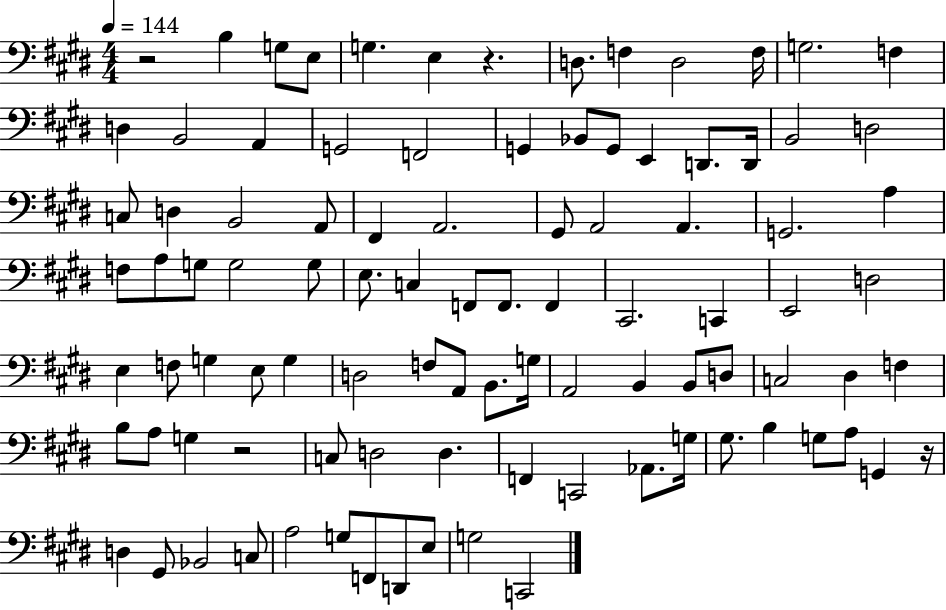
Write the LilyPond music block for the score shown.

{
  \clef bass
  \numericTimeSignature
  \time 4/4
  \key e \major
  \tempo 4 = 144
  r2 b4 g8 e8 | g4. e4 r4. | d8. f4 d2 f16 | g2. f4 | \break d4 b,2 a,4 | g,2 f,2 | g,4 bes,8 g,8 e,4 d,8. d,16 | b,2 d2 | \break c8 d4 b,2 a,8 | fis,4 a,2. | gis,8 a,2 a,4. | g,2. a4 | \break f8 a8 g8 g2 g8 | e8. c4 f,8 f,8. f,4 | cis,2. c,4 | e,2 d2 | \break e4 f8 g4 e8 g4 | d2 f8 a,8 b,8. g16 | a,2 b,4 b,8 d8 | c2 dis4 f4 | \break b8 a8 g4 r2 | c8 d2 d4. | f,4 c,2 aes,8. g16 | gis8. b4 g8 a8 g,4 r16 | \break d4 gis,8 bes,2 c8 | a2 g8 f,8 d,8 e8 | g2 c,2 | \bar "|."
}